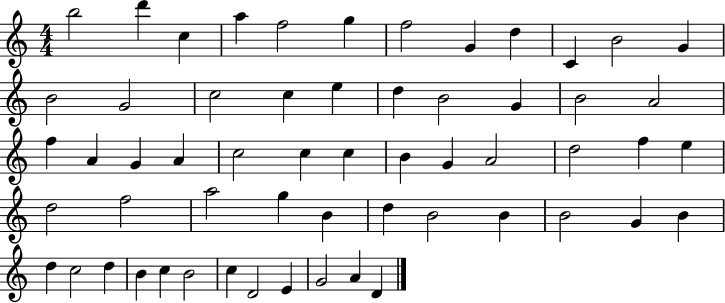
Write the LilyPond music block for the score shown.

{
  \clef treble
  \numericTimeSignature
  \time 4/4
  \key c \major
  b''2 d'''4 c''4 | a''4 f''2 g''4 | f''2 g'4 d''4 | c'4 b'2 g'4 | \break b'2 g'2 | c''2 c''4 e''4 | d''4 b'2 g'4 | b'2 a'2 | \break f''4 a'4 g'4 a'4 | c''2 c''4 c''4 | b'4 g'4 a'2 | d''2 f''4 e''4 | \break d''2 f''2 | a''2 g''4 b'4 | d''4 b'2 b'4 | b'2 g'4 b'4 | \break d''4 c''2 d''4 | b'4 c''4 b'2 | c''4 d'2 e'4 | g'2 a'4 d'4 | \break \bar "|."
}